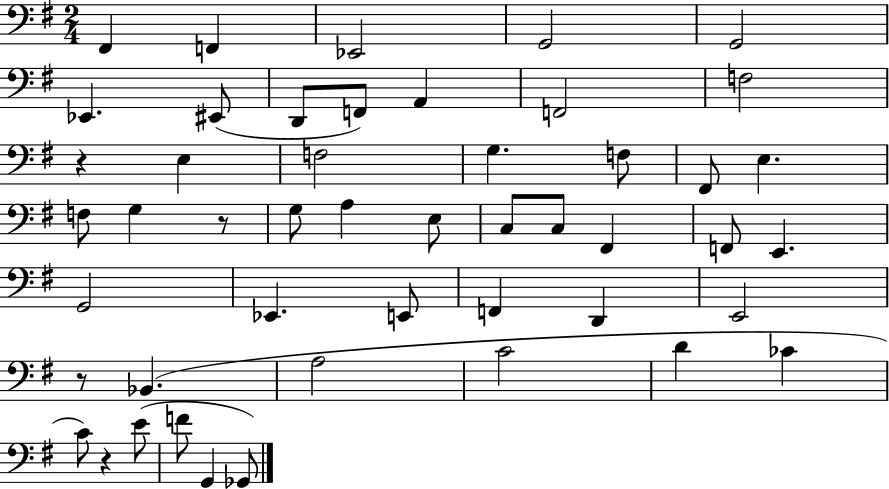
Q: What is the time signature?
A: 2/4